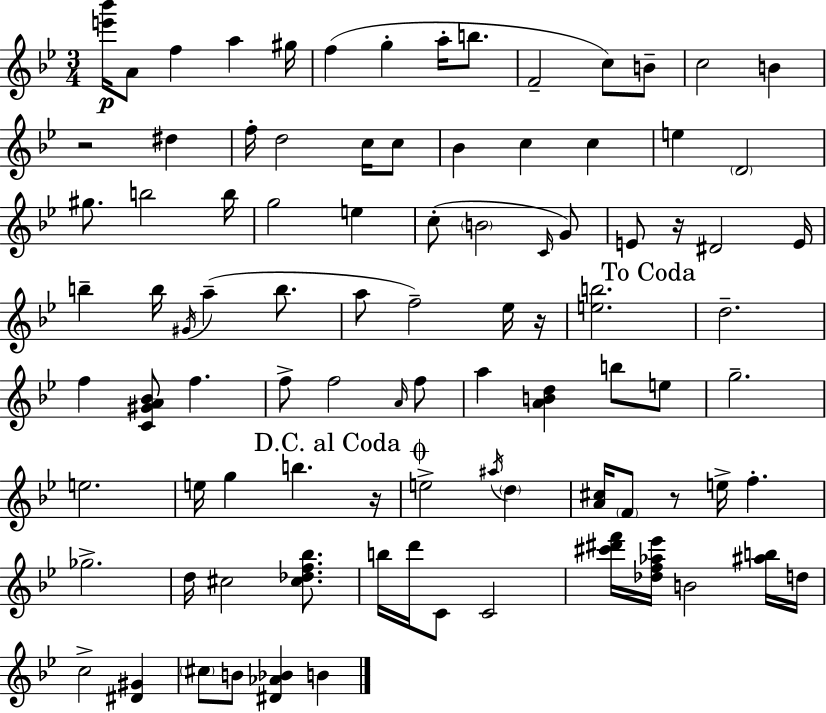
{
  \clef treble
  \numericTimeSignature
  \time 3/4
  \key g \minor
  <e''' bes'''>16\p a'8 f''4 a''4 gis''16 | f''4( g''4-. a''16-. b''8. | f'2-- c''8) b'8-- | c''2 b'4 | \break r2 dis''4 | f''16-. d''2 c''16 c''8 | bes'4 c''4 c''4 | e''4 \parenthesize d'2 | \break gis''8. b''2 b''16 | g''2 e''4 | c''8-.( \parenthesize b'2 \grace { c'16 } g'8) | e'8 r16 dis'2 e'16 | \break b''4-- b''16 \acciaccatura { gis'16 }( a''4-- b''8. | a''8 f''2--) ees''16 r16 | <e'' b''>2. | \once \override Score.RehearsalMark.break-visibility = #begin-of-line-invisible \once \override Score.RehearsalMark.self-alignment-X = #RIGHT \mark "To Coda" d''2.-- | \break f''4 <c' gis' a' bes'>8 f''4. | f''8-> f''2 \grace { a'16 } f''8 | a''4 <a' b' d''>4 b''8 e''8 | g''2.-- | \break e''2. | e''16 g''4 b''4. r16 | \once \override Score.RehearsalMark.break-visibility = #begin-of-line-invisible \once \override Score.RehearsalMark.self-alignment-X = #RIGHT \mark "D.C. al Coda" <>^\markup { \musicglyph "scripts.coda" } e''2-> \acciaccatura { ais''16 } \parenthesize d''4 | <a' cis''>16 \parenthesize f'8 r8 e''16-> f''4.-. | \break ges''2.-> | d''16 cis''2 <cis'' des'' f'' bes''>8. | b''16 d'''16 c'8 c'2 | <cis''' dis''' f'''>16 <des'' f'' aes'' ees'''>16 b'2 <ais'' b''>16 d''16 | \break c''2-> <dis' gis'>4 | \parenthesize cis''8 b'8 <dis' aes' bes'>4 b'4 | \bar "|."
}